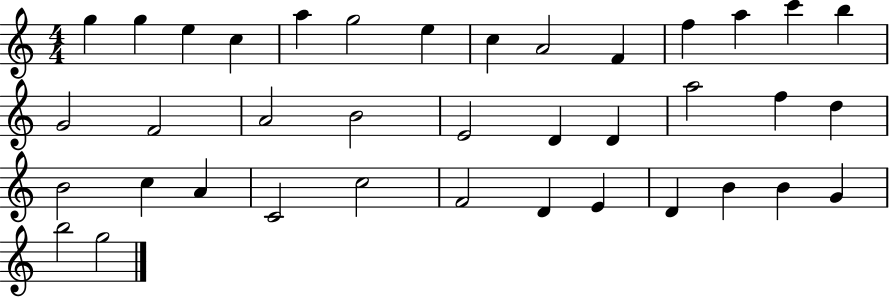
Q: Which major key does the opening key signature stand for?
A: C major